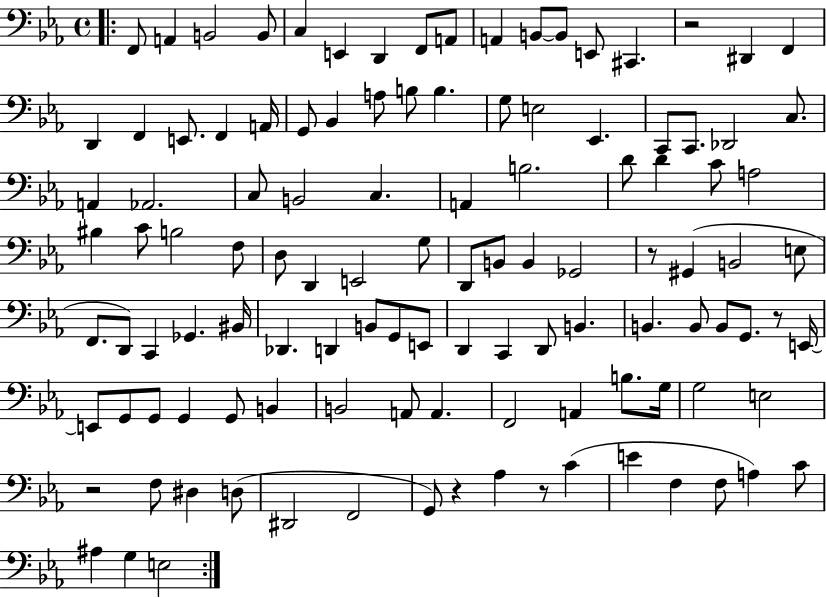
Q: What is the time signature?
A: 4/4